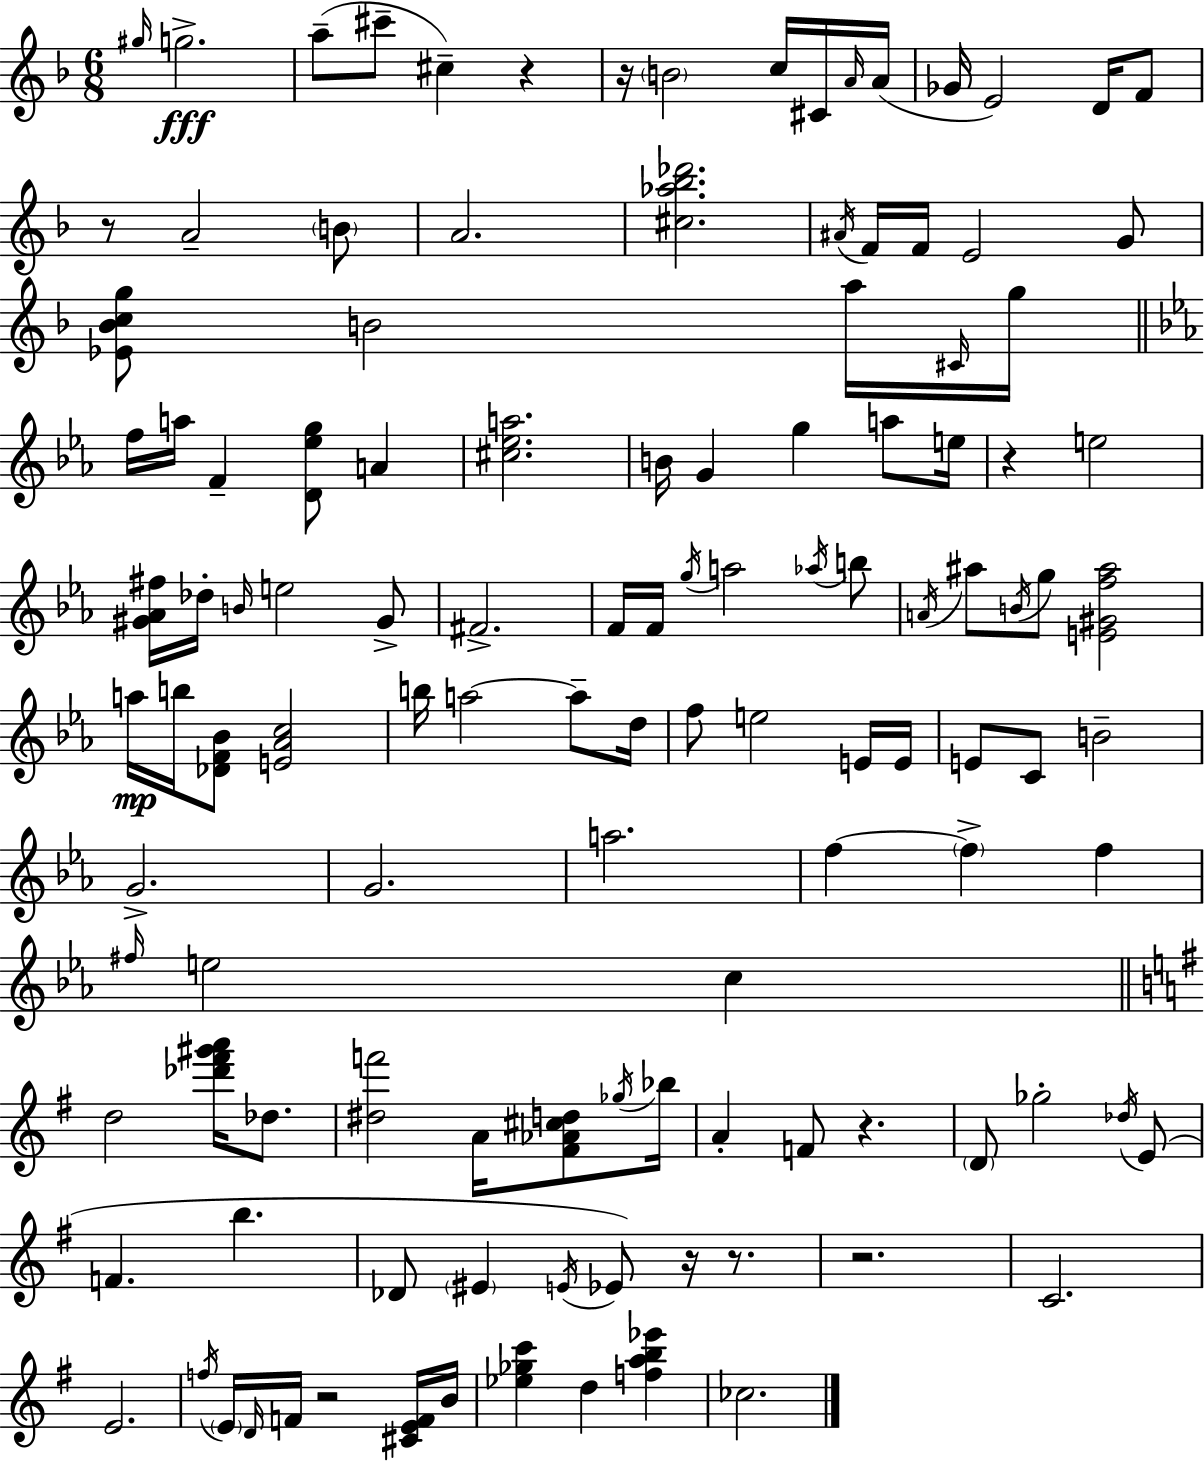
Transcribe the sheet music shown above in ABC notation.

X:1
T:
M:6/8
L:1/8
K:F
{^g/2} !fff!!accent!=g6 | (!tenuto!a !tenuto!^c' !tenuto!^c2) z2 | z/2 =B4 c/2 ^C/2 {A/2} (A/2 | _G/2 E4) D/2 F |
z !tenuto!A4 =B | A6 | [^c_ab_d']6 | {/^A/2} F/2 F/2 E4 G |
[_EBcg] =B4 a/2 {^C/2} g/2 ||
K:Eb
f/2 =a/2 !tenuto!F2 [Deg] =A2 | [^ce=a]6 | =B/2 G2 g2 =a =e/2 | z2 =e4 |
[^GA^f]/2 ._d/2 {=B/2} =e4 !accent!^G | !accent!^F6 | F/2 F/2 {/g/2} =a4 {/_a/2} =b | {/=A/2} ^a {/=B/2} g [=E^Gf^a]4 |
!mp!=a/2 =b/2 [_DF_B] [=E_Ac]4 | =b/2 =a4- !tenuto!=a d/2 | f =e4 =E/2 =E/2 | =E C !tenuto!=B4 |
!accent!G6 | G6 | =a6 | f2- !accent!f2 f2 |
{^f/2} =e4 c2 ||
K:G
d4 [_d'f'^g'a']/2 _d3/2 | [^d=f']4 A/2 [^F_A^c=d] {/_g/2} _b/2 | .A2 =F z3 | D ._g4 {/_d/2} (E |
=F3 b3 | _D ^E2 {/=E/2} _E) z/2 z3/2 | z6 | C6 |
E6 | {/=f/2} E/2 {D/2} =F/2 z4 [^CE=F]/2 B/2 | [_e_gc']2 d2 [=fab_e']2 | _c6 |]